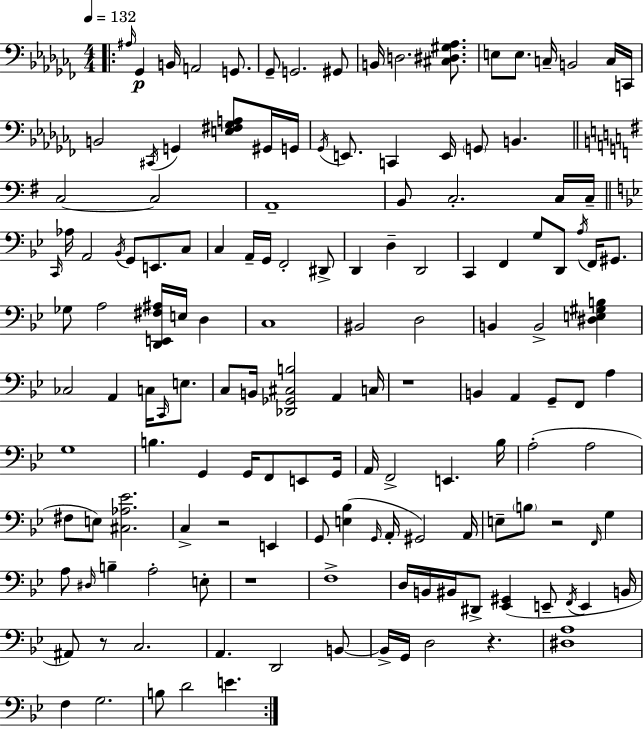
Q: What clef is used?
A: bass